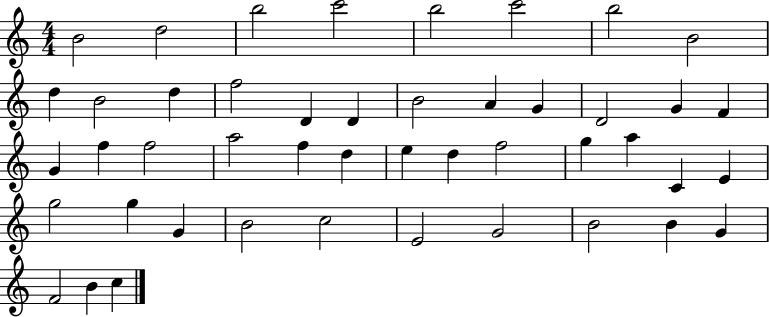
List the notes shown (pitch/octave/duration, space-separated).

B4/h D5/h B5/h C6/h B5/h C6/h B5/h B4/h D5/q B4/h D5/q F5/h D4/q D4/q B4/h A4/q G4/q D4/h G4/q F4/q G4/q F5/q F5/h A5/h F5/q D5/q E5/q D5/q F5/h G5/q A5/q C4/q E4/q G5/h G5/q G4/q B4/h C5/h E4/h G4/h B4/h B4/q G4/q F4/h B4/q C5/q